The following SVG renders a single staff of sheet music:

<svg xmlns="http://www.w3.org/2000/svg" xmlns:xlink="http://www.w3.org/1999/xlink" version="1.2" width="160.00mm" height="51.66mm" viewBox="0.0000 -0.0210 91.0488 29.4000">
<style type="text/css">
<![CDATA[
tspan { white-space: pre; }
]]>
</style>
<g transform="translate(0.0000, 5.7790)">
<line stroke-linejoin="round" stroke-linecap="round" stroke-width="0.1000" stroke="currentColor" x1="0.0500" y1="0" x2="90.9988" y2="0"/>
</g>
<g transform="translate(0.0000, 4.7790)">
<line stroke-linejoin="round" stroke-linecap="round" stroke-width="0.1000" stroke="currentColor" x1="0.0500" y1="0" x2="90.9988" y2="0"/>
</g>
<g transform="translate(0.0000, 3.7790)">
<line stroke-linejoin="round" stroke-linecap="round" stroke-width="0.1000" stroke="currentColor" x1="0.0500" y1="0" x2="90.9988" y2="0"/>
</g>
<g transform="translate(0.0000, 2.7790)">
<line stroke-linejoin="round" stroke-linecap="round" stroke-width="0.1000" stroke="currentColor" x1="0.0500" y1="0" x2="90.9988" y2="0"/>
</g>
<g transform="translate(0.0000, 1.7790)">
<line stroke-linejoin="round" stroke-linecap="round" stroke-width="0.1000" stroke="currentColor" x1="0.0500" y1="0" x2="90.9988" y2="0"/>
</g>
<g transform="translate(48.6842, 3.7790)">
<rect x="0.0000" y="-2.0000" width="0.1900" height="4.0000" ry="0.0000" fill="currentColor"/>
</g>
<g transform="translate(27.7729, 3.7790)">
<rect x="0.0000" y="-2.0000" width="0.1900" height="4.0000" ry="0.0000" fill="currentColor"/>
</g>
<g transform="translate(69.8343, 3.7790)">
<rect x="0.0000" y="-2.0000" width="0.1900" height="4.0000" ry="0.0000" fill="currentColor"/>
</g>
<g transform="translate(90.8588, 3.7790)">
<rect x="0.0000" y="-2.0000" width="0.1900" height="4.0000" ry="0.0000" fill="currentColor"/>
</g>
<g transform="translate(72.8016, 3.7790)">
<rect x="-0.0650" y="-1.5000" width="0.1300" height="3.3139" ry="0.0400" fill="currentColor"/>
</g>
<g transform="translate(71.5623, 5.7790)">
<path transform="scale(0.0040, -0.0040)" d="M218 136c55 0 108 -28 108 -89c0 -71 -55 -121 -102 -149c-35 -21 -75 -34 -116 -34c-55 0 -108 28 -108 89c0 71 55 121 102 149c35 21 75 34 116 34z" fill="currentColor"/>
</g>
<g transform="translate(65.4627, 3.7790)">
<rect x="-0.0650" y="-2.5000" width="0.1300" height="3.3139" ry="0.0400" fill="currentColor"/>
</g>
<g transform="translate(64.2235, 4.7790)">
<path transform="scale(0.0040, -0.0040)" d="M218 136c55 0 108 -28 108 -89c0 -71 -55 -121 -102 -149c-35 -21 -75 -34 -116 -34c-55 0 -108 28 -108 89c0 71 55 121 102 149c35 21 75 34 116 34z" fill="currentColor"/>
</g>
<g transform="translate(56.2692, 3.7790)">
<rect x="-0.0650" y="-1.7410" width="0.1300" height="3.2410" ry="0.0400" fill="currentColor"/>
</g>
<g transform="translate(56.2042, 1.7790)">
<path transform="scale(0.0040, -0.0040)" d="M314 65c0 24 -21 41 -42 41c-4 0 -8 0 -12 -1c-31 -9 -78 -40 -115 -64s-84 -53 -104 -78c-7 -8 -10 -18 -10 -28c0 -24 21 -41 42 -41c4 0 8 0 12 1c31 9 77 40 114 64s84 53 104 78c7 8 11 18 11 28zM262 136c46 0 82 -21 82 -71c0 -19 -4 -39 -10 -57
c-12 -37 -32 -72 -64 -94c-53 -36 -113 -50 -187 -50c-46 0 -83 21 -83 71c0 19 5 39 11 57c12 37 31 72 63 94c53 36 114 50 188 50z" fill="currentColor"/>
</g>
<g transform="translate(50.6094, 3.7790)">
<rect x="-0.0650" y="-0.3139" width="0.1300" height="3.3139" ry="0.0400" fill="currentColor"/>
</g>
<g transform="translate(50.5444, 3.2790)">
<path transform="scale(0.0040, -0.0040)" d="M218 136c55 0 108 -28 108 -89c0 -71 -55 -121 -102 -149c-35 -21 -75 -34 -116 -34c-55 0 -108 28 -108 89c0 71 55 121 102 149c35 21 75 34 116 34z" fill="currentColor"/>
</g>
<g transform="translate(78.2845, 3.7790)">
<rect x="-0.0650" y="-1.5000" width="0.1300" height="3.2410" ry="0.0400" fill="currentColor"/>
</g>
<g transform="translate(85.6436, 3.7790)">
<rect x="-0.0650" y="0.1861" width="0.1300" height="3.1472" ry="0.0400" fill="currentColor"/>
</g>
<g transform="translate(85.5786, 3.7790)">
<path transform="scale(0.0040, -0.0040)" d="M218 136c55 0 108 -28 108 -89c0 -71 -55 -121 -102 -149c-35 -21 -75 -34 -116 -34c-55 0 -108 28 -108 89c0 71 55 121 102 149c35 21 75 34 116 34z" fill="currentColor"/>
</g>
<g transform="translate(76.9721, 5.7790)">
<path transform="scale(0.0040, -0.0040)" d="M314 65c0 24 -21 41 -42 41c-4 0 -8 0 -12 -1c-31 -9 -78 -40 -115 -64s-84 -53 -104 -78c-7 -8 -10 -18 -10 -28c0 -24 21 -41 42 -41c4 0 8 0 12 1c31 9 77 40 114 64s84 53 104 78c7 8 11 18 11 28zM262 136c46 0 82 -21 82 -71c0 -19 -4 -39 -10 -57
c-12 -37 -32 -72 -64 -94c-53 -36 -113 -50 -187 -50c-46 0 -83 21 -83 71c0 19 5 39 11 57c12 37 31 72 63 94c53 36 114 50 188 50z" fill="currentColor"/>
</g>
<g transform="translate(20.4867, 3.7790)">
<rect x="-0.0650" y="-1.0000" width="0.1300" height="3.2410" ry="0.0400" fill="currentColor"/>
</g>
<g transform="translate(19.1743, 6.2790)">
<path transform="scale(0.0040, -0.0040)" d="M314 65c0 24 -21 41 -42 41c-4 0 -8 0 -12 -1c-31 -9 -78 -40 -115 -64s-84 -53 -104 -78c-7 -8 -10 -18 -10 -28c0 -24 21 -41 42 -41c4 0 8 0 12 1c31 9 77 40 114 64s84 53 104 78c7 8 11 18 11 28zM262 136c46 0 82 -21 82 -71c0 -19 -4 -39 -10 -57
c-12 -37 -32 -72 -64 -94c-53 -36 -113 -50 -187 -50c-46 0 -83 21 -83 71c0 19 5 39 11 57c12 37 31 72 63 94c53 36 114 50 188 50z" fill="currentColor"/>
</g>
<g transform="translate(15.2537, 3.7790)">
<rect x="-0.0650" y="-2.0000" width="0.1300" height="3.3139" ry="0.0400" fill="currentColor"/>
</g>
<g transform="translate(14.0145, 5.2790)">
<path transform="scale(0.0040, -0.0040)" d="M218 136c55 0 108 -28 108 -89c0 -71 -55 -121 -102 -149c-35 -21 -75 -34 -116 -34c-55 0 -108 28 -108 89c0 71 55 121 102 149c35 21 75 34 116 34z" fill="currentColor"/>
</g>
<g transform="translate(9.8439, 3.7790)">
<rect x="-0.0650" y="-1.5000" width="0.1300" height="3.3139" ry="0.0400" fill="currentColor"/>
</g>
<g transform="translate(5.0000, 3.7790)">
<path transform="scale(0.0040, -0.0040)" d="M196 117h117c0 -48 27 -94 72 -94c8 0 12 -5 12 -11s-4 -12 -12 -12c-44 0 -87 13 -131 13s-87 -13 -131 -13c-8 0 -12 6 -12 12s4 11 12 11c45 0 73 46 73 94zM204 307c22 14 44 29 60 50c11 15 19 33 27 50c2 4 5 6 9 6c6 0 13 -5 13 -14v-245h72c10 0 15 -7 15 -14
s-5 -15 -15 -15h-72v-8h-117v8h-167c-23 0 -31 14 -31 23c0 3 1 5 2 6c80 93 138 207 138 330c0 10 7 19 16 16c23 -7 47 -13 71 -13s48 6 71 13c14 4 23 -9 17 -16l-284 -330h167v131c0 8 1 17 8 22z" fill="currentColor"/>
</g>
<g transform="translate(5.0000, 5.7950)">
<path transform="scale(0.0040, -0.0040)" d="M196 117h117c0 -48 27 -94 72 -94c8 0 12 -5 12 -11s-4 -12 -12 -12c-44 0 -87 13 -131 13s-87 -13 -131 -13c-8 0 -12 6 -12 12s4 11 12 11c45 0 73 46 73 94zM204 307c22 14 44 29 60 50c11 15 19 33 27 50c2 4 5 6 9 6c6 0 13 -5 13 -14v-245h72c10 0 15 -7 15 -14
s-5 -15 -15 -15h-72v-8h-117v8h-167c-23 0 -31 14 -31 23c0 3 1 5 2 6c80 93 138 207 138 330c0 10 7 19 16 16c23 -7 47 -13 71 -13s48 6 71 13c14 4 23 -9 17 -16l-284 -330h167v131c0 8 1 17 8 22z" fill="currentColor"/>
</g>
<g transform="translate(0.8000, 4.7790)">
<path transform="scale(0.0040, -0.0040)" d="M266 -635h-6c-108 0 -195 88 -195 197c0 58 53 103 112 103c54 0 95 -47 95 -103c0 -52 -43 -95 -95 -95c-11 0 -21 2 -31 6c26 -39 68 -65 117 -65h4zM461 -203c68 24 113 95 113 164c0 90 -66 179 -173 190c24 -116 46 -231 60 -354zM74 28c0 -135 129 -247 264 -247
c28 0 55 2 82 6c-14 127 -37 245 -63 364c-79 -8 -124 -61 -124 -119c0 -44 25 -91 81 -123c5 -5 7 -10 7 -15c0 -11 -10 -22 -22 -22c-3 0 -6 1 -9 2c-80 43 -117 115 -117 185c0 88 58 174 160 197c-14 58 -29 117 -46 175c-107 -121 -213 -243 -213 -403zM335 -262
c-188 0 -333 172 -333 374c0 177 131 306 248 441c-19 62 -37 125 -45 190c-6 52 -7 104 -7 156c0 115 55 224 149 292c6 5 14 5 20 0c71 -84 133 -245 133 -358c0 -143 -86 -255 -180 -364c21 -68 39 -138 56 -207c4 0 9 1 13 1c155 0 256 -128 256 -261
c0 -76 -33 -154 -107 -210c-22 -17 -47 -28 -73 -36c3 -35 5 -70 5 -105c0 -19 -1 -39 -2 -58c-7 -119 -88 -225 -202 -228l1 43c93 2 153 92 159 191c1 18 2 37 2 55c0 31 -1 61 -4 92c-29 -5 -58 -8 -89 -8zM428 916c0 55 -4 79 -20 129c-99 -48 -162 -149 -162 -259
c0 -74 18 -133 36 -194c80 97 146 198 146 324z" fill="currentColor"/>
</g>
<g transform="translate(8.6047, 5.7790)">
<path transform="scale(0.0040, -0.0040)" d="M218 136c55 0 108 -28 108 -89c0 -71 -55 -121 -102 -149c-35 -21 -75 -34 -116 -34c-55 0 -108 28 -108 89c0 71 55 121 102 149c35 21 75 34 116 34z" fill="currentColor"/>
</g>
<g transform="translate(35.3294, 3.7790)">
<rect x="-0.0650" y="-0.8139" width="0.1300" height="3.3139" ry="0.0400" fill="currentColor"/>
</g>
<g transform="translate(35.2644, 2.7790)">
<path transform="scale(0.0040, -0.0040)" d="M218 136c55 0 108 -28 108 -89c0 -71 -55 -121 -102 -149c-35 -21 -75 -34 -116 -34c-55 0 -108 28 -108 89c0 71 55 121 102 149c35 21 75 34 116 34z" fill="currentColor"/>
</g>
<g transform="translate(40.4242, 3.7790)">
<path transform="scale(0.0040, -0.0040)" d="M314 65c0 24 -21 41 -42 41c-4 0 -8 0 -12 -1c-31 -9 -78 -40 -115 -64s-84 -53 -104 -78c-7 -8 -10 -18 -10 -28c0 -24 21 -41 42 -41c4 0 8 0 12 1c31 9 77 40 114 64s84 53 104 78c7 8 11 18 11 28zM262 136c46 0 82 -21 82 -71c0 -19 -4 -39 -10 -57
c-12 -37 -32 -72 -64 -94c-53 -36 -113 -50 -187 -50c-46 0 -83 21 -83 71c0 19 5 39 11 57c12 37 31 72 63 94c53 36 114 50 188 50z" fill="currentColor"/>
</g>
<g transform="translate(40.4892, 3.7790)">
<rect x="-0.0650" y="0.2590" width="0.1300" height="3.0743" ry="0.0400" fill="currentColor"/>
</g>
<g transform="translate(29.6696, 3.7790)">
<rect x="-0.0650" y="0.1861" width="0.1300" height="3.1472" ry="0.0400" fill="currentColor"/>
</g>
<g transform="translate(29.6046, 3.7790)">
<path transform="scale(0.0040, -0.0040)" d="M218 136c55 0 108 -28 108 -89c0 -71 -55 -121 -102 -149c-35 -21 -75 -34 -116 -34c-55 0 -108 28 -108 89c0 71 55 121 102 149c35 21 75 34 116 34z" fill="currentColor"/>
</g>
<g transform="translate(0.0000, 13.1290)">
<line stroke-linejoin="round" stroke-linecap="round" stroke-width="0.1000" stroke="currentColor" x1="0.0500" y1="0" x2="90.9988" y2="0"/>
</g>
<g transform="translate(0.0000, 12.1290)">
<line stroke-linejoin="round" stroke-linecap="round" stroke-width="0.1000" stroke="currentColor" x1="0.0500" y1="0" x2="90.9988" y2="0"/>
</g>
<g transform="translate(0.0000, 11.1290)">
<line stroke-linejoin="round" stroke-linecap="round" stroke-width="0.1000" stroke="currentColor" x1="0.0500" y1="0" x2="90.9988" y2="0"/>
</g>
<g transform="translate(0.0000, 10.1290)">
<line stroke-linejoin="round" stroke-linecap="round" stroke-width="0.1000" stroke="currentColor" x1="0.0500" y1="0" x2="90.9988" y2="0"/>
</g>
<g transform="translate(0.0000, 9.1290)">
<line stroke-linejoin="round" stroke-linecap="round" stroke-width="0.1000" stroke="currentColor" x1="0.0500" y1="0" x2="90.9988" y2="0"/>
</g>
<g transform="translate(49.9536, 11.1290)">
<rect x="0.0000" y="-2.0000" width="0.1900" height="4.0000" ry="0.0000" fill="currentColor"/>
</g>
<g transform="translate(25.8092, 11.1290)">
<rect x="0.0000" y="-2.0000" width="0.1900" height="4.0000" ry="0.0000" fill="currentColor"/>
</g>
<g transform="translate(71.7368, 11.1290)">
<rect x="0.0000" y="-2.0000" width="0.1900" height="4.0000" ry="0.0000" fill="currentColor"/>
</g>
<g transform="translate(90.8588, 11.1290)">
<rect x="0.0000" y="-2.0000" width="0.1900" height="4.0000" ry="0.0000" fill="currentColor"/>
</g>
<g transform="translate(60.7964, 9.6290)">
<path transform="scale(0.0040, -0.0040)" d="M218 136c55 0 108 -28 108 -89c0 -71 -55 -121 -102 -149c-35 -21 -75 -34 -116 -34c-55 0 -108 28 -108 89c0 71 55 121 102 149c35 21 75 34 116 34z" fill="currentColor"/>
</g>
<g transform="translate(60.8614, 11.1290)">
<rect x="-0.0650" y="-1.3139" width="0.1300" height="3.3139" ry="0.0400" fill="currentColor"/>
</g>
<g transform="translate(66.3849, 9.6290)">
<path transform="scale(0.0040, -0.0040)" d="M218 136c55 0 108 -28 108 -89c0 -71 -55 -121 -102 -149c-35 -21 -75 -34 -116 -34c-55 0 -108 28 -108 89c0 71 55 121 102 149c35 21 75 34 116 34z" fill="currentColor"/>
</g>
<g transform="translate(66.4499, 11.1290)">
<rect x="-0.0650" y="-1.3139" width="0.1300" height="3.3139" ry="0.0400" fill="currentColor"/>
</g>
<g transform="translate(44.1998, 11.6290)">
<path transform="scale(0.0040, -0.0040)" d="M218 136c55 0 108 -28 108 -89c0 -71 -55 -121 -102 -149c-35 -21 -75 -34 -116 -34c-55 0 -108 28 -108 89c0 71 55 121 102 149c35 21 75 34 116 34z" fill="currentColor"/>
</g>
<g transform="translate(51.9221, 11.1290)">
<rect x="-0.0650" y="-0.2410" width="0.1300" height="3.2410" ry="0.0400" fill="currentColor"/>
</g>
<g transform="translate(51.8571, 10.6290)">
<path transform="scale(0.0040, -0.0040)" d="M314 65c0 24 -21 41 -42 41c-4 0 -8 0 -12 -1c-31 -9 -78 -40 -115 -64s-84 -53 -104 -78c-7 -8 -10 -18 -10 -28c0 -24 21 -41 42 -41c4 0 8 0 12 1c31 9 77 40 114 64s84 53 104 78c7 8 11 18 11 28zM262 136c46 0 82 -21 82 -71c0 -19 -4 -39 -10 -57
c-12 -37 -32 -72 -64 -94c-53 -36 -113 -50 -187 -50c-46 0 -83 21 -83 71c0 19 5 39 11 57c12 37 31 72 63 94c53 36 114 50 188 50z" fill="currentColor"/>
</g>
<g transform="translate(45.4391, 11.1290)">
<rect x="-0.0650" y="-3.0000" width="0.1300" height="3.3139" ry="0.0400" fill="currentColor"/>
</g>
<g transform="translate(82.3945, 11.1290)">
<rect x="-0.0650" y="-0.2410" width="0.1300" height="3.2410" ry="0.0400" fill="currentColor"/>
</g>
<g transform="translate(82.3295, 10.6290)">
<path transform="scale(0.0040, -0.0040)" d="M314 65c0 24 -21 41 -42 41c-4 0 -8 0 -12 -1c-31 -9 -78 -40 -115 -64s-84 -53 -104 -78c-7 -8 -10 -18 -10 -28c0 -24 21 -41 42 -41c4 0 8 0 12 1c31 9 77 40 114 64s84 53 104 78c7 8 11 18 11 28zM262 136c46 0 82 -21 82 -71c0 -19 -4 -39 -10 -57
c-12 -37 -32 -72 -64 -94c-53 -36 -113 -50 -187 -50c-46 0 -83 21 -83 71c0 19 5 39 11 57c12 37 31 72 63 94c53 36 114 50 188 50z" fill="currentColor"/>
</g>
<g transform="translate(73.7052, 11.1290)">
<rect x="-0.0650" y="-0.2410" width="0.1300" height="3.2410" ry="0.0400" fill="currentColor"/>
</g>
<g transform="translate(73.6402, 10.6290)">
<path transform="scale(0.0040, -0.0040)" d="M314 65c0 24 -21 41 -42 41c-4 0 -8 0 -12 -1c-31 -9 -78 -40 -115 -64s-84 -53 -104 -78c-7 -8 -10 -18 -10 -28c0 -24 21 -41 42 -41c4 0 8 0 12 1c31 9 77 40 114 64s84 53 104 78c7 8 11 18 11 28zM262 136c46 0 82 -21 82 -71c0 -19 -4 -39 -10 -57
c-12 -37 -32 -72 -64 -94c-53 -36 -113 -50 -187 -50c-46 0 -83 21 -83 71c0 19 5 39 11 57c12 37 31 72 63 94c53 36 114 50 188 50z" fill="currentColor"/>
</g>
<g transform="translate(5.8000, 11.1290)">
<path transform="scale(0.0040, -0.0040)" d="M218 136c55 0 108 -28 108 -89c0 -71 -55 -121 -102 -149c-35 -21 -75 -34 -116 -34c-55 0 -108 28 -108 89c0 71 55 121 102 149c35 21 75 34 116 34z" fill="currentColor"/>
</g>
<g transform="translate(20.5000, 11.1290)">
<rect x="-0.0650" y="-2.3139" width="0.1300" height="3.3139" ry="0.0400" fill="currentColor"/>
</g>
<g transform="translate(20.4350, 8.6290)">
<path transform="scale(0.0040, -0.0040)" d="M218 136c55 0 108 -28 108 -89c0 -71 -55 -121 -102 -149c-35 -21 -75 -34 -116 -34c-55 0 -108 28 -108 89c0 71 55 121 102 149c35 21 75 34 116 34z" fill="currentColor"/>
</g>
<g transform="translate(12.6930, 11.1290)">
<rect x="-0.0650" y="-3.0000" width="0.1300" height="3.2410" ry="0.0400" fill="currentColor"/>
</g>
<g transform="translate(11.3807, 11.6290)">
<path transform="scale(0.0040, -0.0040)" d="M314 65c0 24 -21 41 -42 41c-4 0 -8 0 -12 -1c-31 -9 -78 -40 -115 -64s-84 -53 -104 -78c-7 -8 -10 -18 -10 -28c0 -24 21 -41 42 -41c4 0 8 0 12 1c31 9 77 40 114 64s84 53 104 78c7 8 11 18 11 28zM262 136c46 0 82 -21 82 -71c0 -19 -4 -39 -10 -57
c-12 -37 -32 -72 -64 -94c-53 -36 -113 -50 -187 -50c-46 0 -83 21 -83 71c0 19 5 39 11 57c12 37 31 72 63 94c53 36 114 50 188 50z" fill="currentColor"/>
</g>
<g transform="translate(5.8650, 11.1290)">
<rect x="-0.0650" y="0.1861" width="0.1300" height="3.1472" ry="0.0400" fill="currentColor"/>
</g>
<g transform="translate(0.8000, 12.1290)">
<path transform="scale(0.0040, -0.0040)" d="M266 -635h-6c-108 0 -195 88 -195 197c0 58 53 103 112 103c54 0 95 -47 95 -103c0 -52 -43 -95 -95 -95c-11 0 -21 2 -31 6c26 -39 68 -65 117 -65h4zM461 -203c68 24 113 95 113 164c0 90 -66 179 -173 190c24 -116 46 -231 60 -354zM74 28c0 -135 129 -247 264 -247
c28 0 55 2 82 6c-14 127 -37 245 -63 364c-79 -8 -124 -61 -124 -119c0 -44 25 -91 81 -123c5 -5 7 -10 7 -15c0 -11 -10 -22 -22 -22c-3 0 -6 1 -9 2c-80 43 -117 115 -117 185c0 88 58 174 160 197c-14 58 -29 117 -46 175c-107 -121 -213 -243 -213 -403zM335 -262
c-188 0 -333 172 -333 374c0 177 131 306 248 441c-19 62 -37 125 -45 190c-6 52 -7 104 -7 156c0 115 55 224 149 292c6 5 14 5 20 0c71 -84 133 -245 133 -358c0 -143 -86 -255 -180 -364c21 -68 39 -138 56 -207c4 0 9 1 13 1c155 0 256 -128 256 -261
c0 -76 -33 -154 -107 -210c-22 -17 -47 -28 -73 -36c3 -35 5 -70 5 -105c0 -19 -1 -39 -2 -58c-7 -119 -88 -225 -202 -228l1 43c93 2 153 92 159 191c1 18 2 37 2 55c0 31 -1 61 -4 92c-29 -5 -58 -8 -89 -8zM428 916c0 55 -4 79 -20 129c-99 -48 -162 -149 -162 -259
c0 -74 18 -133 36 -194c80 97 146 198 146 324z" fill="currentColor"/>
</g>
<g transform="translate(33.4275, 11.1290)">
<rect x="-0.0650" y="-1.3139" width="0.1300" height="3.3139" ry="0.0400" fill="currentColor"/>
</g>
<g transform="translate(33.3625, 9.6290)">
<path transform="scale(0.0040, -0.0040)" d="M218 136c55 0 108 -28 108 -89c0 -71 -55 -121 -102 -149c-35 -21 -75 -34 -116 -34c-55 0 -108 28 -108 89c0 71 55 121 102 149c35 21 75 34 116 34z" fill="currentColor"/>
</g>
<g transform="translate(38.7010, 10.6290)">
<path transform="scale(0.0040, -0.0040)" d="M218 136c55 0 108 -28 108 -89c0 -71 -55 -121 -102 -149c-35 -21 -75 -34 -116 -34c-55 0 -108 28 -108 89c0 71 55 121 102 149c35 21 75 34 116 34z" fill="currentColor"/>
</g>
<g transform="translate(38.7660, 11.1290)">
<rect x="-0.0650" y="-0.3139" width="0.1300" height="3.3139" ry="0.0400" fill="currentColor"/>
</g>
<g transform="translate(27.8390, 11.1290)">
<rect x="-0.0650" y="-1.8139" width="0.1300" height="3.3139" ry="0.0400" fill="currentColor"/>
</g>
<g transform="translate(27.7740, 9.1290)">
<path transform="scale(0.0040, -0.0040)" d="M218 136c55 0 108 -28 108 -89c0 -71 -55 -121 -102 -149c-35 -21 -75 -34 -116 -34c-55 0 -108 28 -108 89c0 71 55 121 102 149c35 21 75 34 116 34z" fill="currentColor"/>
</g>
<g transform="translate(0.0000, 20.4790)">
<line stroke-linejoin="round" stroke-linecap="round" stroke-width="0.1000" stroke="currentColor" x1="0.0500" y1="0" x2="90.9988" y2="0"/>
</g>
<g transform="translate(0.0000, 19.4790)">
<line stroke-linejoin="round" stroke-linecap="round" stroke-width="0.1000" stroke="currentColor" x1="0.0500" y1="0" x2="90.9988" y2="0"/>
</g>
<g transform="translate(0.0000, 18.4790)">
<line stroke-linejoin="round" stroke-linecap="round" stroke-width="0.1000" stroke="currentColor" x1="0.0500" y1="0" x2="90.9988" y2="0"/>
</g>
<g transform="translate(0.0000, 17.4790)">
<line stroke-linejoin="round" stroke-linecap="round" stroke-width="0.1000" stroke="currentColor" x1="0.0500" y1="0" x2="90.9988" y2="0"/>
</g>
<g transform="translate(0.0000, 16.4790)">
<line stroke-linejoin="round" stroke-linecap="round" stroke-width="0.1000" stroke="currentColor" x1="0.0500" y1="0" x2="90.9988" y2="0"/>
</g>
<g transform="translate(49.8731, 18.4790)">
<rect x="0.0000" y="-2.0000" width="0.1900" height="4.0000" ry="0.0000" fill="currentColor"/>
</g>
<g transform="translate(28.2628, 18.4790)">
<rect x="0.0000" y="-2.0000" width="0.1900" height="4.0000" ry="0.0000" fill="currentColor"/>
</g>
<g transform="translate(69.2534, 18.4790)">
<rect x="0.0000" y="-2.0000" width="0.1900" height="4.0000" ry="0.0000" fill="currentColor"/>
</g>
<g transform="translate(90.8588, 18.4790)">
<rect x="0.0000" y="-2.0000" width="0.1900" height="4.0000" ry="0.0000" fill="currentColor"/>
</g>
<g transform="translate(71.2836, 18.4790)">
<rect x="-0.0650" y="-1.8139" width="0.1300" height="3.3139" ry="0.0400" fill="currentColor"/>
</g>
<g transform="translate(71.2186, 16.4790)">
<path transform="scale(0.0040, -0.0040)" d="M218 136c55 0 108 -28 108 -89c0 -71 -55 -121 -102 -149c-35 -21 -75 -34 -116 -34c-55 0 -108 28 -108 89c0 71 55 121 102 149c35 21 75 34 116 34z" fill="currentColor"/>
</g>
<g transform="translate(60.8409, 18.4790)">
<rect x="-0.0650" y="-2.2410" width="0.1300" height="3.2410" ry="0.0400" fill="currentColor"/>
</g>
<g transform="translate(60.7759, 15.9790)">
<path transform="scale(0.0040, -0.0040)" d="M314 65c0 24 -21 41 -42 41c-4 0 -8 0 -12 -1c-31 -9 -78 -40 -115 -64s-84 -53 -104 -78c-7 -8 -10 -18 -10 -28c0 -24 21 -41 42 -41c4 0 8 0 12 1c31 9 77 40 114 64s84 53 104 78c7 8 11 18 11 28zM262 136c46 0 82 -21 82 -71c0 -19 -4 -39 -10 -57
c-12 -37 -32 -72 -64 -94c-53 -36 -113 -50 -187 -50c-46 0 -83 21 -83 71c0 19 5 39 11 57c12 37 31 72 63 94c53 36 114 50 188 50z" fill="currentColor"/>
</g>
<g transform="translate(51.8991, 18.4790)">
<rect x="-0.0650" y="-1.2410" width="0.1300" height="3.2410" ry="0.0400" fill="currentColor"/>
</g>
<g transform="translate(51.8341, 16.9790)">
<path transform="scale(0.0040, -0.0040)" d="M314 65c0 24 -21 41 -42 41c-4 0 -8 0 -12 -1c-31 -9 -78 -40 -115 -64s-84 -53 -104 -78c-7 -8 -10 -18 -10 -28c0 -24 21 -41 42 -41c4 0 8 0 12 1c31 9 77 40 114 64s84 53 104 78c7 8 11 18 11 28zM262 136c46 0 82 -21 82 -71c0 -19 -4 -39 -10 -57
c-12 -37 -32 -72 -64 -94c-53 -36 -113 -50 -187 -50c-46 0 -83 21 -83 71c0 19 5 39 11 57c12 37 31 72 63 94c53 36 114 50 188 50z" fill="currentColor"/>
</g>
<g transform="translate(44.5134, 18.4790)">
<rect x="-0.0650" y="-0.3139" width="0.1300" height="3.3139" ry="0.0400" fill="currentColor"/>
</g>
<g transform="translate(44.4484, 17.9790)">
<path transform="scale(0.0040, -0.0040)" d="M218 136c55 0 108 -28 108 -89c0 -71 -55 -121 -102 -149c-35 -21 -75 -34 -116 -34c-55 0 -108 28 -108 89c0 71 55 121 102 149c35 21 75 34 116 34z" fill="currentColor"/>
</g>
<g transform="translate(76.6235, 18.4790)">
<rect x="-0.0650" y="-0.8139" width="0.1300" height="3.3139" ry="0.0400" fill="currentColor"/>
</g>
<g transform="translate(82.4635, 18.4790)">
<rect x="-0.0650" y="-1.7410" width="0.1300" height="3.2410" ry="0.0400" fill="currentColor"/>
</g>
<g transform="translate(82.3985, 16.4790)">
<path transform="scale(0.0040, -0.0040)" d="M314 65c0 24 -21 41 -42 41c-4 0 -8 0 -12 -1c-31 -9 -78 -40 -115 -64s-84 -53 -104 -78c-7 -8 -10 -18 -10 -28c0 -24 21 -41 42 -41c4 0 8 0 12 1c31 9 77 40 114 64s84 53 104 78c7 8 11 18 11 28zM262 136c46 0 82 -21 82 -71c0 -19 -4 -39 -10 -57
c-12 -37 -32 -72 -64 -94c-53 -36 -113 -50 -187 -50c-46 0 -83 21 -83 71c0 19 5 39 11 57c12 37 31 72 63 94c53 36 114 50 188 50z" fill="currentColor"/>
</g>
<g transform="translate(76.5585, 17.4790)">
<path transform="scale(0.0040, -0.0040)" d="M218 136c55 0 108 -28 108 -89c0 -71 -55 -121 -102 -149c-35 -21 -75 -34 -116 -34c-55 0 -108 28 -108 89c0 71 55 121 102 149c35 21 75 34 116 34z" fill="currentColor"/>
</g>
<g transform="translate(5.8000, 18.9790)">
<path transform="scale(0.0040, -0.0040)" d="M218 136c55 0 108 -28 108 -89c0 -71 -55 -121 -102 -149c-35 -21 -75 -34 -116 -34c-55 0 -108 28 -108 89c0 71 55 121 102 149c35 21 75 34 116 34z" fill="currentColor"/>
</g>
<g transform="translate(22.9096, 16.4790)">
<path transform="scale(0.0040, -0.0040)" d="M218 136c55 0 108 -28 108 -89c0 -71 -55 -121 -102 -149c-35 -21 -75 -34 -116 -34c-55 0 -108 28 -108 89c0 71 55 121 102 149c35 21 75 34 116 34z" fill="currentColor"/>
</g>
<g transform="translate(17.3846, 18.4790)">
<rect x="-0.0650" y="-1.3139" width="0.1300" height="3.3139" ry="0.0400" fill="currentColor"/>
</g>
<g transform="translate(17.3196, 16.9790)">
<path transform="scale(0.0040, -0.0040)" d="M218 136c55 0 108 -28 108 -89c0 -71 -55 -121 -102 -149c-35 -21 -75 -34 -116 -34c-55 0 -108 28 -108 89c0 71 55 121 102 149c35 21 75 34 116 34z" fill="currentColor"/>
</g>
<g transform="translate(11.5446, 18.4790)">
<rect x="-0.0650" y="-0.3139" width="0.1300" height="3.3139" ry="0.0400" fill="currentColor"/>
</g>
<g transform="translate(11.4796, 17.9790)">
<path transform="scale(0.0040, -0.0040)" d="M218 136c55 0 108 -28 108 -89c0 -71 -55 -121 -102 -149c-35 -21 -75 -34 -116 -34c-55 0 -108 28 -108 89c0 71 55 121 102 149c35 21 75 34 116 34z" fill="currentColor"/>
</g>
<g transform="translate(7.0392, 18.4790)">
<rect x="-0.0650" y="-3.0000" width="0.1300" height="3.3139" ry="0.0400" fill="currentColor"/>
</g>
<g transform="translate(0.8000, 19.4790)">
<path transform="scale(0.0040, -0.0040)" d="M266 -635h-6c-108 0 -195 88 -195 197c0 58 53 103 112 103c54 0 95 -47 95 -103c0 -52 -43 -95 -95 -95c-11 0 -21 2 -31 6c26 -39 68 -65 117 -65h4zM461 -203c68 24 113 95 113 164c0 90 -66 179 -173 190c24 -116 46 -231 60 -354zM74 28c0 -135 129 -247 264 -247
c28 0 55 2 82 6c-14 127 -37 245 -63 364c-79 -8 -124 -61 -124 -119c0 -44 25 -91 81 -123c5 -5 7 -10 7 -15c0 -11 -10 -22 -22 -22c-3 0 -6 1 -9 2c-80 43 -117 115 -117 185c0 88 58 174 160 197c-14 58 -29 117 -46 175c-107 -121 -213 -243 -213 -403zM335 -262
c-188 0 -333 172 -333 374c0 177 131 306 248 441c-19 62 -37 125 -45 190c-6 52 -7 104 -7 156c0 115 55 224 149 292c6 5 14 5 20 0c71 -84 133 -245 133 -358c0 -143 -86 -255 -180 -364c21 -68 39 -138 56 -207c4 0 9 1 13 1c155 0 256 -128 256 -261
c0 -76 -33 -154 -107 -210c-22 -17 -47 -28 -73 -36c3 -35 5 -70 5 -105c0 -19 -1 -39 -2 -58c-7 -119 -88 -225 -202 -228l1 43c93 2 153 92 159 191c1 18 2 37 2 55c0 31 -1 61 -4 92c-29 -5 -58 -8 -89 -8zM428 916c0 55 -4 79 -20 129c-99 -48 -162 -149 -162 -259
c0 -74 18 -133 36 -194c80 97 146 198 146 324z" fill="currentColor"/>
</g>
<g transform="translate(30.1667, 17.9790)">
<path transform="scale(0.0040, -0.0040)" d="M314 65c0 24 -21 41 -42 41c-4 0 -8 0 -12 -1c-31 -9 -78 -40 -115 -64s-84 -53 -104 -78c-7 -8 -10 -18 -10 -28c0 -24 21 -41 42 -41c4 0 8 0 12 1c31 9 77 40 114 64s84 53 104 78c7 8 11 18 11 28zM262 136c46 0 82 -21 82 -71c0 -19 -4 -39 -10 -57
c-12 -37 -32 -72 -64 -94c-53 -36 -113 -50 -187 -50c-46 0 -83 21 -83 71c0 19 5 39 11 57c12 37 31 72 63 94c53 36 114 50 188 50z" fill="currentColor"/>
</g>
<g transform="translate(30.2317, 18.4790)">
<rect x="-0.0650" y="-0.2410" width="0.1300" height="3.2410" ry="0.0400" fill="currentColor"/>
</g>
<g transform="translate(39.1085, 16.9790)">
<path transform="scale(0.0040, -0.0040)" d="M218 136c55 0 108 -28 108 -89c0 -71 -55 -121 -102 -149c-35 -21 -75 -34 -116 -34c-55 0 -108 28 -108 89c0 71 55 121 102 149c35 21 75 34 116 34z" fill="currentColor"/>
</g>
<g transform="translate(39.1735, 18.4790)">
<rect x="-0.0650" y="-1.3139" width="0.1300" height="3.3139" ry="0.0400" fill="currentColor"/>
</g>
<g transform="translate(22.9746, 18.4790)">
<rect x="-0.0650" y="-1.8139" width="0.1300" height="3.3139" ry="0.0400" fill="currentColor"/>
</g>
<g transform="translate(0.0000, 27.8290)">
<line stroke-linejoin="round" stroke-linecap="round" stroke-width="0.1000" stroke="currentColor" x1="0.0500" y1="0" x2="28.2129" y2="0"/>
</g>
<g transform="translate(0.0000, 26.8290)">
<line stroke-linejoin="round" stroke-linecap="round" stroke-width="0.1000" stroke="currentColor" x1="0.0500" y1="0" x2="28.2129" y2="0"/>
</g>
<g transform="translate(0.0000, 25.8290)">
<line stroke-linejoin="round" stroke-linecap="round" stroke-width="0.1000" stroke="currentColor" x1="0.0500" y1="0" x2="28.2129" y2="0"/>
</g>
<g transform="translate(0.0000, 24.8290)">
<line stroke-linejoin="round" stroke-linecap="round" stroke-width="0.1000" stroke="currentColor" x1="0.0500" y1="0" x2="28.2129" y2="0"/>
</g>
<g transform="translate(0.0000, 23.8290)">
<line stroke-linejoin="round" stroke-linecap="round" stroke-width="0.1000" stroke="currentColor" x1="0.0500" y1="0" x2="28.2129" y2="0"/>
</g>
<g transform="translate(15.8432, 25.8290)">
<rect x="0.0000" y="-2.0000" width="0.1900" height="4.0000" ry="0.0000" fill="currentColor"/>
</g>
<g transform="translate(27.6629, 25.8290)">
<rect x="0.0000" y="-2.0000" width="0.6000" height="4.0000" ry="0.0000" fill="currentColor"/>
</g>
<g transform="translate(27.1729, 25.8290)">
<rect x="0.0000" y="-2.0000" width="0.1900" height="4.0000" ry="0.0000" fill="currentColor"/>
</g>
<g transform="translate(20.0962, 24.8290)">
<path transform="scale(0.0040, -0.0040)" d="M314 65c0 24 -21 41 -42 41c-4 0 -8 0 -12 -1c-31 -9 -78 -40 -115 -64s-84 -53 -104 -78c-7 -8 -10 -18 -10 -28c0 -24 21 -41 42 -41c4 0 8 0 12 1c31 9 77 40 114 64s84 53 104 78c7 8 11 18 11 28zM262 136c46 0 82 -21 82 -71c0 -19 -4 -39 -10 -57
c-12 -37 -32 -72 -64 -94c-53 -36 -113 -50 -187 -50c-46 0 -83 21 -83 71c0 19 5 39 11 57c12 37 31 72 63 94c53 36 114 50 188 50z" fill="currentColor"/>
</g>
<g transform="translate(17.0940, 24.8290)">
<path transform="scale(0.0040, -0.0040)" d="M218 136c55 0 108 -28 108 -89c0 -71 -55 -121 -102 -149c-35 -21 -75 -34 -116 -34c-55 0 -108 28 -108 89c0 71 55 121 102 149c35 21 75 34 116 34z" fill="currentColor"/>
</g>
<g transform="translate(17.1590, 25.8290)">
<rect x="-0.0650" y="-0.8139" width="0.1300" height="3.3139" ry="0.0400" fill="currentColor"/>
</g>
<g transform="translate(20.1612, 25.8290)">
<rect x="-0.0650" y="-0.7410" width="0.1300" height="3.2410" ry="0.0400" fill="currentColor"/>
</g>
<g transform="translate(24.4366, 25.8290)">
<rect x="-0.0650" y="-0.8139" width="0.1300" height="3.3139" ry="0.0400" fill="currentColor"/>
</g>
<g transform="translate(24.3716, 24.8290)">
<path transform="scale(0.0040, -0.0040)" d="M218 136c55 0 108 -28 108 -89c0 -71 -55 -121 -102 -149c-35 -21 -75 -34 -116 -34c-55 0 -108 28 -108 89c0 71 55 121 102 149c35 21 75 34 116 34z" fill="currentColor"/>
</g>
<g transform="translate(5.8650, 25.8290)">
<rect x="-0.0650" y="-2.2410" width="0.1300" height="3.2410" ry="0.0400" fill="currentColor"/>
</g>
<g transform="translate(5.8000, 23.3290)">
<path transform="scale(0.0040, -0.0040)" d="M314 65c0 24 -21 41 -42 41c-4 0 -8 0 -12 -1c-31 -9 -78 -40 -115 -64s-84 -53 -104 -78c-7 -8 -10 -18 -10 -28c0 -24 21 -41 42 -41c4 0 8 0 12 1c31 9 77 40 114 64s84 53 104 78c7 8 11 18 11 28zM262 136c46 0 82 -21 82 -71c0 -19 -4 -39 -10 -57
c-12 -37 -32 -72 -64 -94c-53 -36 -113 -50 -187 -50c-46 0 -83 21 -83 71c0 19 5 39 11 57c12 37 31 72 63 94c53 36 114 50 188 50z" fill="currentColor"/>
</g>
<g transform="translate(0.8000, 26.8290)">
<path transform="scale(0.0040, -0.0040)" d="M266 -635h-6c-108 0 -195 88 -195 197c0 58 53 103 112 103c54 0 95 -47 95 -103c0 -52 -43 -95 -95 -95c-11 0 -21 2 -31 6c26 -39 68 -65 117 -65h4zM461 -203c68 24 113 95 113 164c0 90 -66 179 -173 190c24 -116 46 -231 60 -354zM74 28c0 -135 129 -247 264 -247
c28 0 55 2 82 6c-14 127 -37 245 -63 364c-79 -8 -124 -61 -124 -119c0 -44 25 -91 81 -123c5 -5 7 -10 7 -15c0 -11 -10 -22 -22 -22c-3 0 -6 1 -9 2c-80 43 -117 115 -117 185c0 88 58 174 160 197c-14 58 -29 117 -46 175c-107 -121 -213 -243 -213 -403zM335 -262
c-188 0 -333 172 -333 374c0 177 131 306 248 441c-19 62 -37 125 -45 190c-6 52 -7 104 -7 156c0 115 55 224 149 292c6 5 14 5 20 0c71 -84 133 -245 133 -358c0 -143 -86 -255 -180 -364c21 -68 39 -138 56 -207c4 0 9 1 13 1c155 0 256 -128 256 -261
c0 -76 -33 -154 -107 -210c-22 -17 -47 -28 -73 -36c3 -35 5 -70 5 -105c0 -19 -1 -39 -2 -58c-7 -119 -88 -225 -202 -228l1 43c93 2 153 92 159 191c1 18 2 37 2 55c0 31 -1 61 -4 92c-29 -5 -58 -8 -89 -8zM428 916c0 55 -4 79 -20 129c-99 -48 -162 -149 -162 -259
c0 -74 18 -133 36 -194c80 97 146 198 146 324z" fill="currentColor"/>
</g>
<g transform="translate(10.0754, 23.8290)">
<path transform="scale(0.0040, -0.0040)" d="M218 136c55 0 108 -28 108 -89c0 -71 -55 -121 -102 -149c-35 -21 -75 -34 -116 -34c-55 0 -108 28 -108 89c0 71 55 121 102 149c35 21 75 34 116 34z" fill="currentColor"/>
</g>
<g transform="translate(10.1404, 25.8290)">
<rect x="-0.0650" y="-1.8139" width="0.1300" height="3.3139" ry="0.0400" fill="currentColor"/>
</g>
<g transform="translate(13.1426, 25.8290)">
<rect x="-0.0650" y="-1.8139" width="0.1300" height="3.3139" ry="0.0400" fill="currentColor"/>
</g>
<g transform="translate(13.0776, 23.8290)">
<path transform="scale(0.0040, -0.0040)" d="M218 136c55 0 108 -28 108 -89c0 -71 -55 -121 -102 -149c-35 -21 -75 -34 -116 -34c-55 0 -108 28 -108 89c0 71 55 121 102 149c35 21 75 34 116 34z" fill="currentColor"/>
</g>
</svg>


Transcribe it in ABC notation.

X:1
T:
M:4/4
L:1/8
K:C
E2 F2 D4 | B2 d2 B4 | c2 f4 G2 | E2 E4 B2 |
B2 A4 g2 | f2 e2 c2 A2 | c4 e2 e2 | c4 c4 |
A2 c2 e2 f2 | c4 e2 c2 | e4 g4 | f2 d2 f4 |
g4 f2 f2 | d2 d4 d2 |]